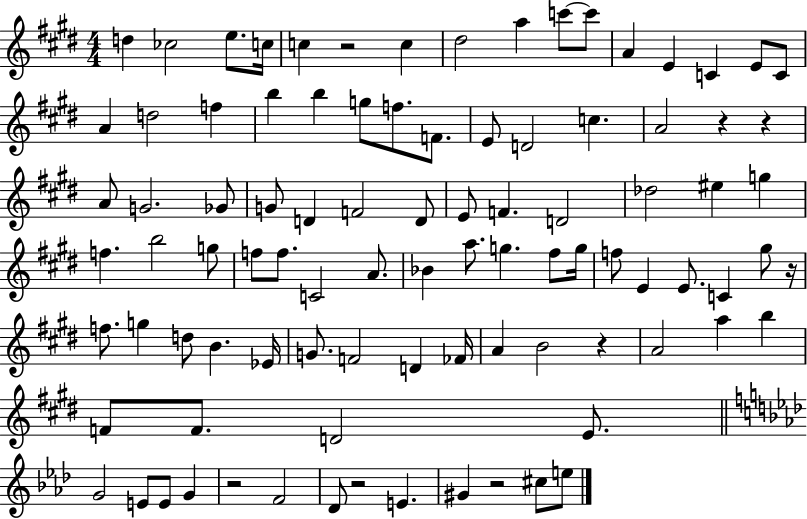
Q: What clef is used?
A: treble